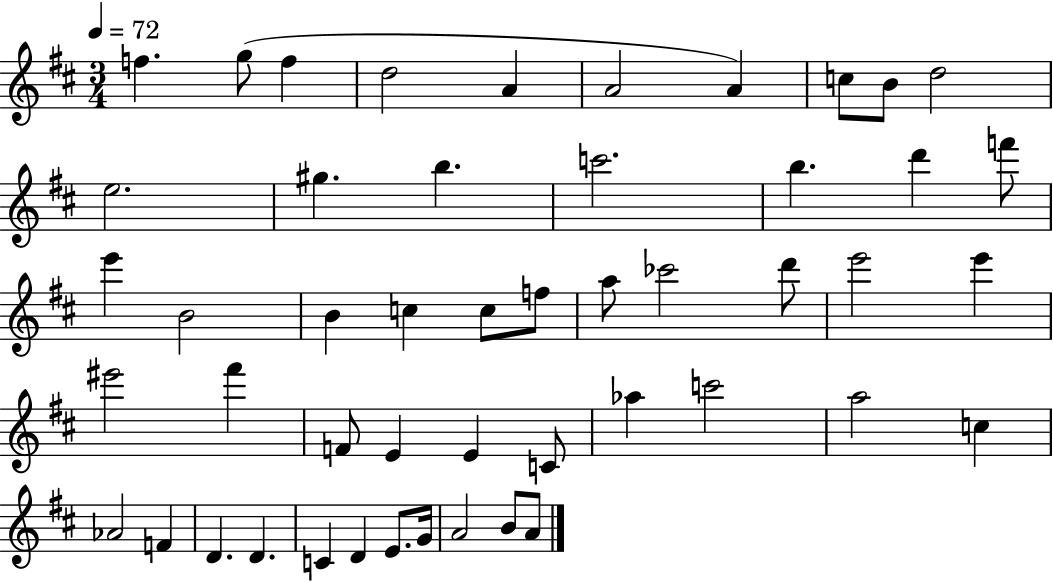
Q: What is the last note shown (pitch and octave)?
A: A4